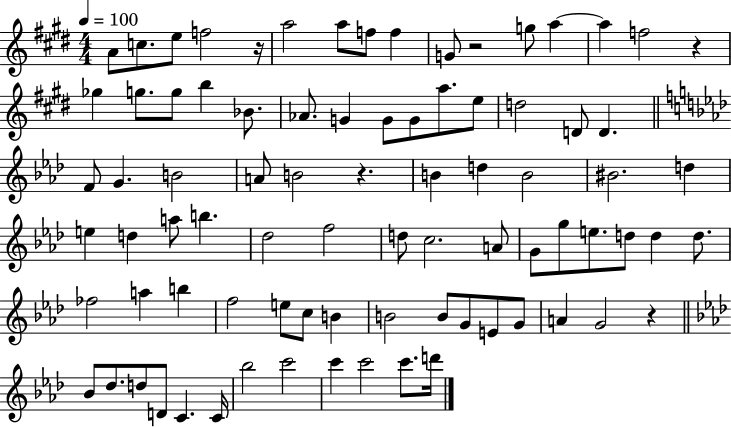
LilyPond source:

{
  \clef treble
  \numericTimeSignature
  \time 4/4
  \key e \major
  \tempo 4 = 100
  a'8 c''8. e''8 f''2 r16 | a''2 a''8 f''8 f''4 | g'8 r2 g''8 a''4~ | a''4 f''2 r4 | \break ges''4 g''8. g''8 b''4 bes'8. | aes'8. g'4 g'8 g'8 a''8. e''8 | d''2 d'8 d'4. | \bar "||" \break \key aes \major f'8 g'4. b'2 | a'8 b'2 r4. | b'4 d''4 b'2 | bis'2. d''4 | \break e''4 d''4 a''8 b''4. | des''2 f''2 | d''8 c''2. a'8 | g'8 g''8 e''8. d''8 d''4 d''8. | \break fes''2 a''4 b''4 | f''2 e''8 c''8 b'4 | b'2 b'8 g'8 e'8 g'8 | a'4 g'2 r4 | \break \bar "||" \break \key f \minor bes'8 des''8. d''8 d'8 c'4. c'16 | bes''2 c'''2 | c'''4 c'''2 c'''8. d'''16 | \bar "|."
}